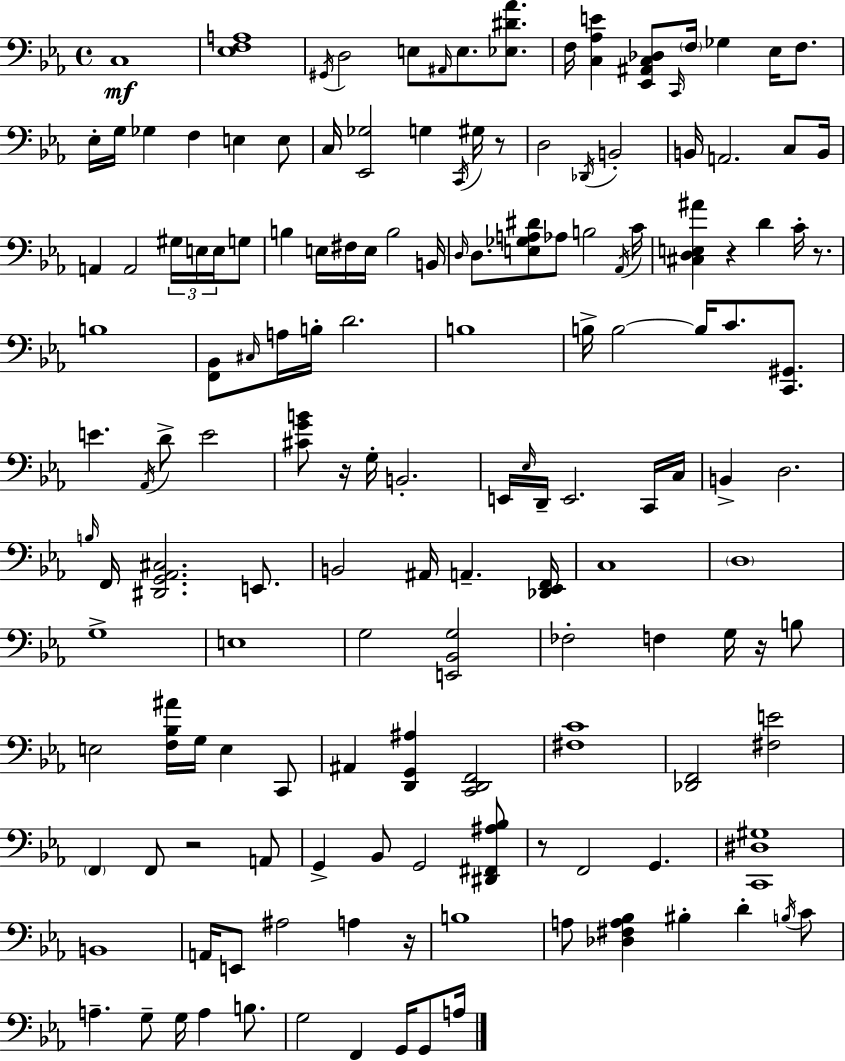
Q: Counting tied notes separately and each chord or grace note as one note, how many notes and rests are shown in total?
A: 152